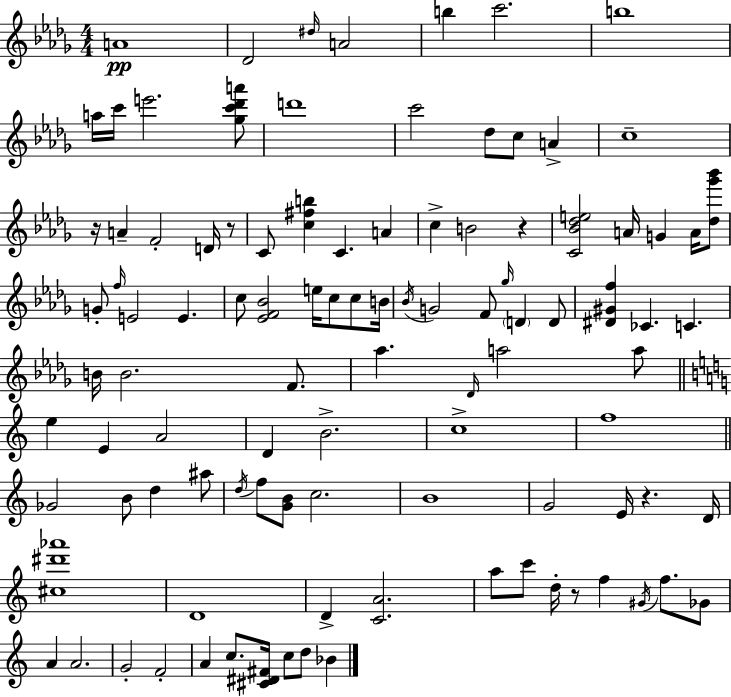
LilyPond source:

{
  \clef treble
  \numericTimeSignature
  \time 4/4
  \key bes \minor
  a'1\pp | des'2 \grace { dis''16 } a'2 | b''4 c'''2. | b''1 | \break a''16 c'''16 e'''2. <ges'' c''' des''' a'''>8 | d'''1 | c'''2 des''8 c''8 a'4-> | c''1-- | \break r16 a'4-- f'2-. d'16 r8 | c'8 <c'' fis'' b''>4 c'4. a'4 | c''4-> b'2 r4 | <c' bes' des'' e''>2 a'16 g'4 a'16 <des'' ges''' bes'''>8 | \break g'8-. \grace { f''16 } e'2 e'4. | c''8 <ees' f' bes'>2 e''16 c''8 c''8 b'16 | \acciaccatura { bes'16 } g'2 f'8 \grace { ges''16 } \parenthesize d'4 d'8 | <dis' gis' f''>4 ces'4. c'4. | \break b'16 b'2. f'8. | aes''4. \grace { des'16 } a''2 a''8 | \bar "||" \break \key a \minor e''4 e'4 a'2 | d'4 b'2.-> | c''1-> | f''1 | \break \bar "||" \break \key a \minor ges'2 b'8 d''4 ais''8 | \acciaccatura { d''16 } f''8 <g' b'>8 c''2. | b'1 | g'2 e'16 r4. d'16 | \break <cis'' dis''' aes'''>1 | d'1 | d'4-> <c' a'>2. | a''8 c'''8 d''16-. r8 f''4 \acciaccatura { gis'16 } f''8. ges'8 | \break a'4 a'2. | g'2-. f'2-. | a'4 c''8. <cis' dis' fis'>16 c''8 d''8 bes'4 | \bar "|."
}